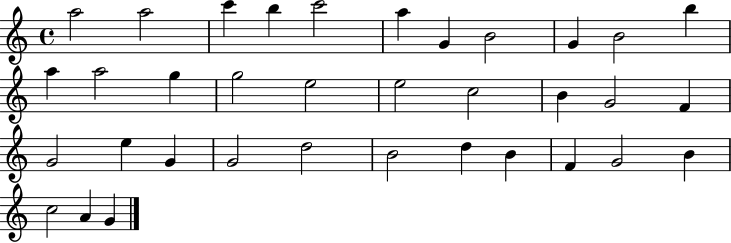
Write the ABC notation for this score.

X:1
T:
M:C
L:1/8
K:C
a4 a4 | c'2 b2 c'4 | a2 G2 B4 | G2 B4 b2 |
a2 a4 g2 | g4 e4 | e4 c4 | B2 G4 F2 |
G4 e2 G2 | G4 d4 | B4 d2 B2 | F2 G4 B2 |
c4 A2 G2 |]